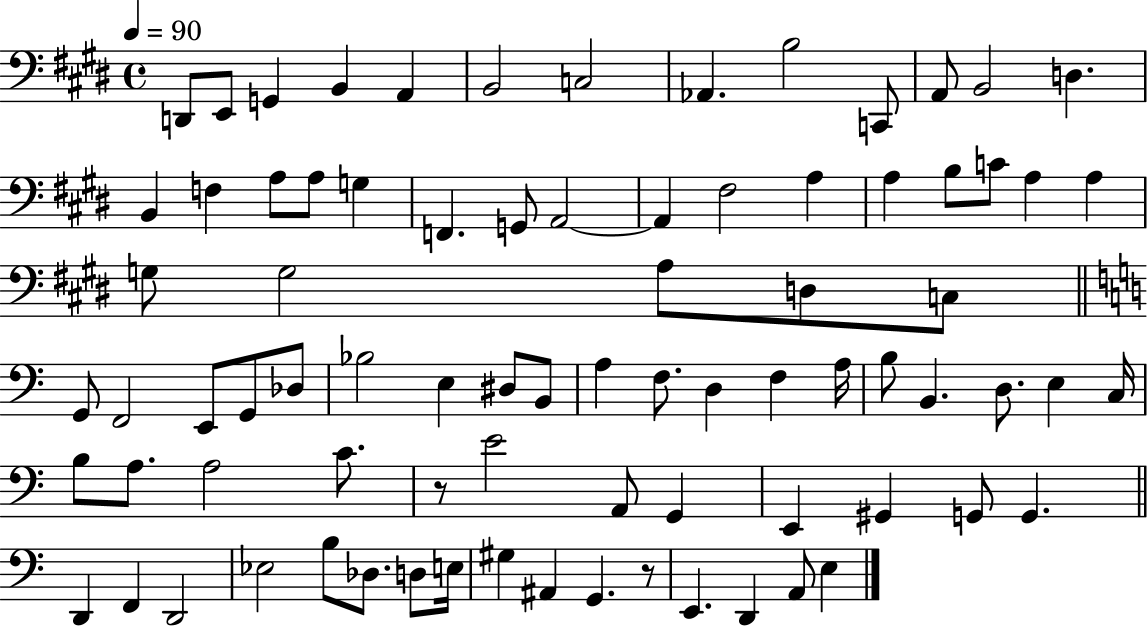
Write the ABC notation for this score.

X:1
T:
M:C
L:1/8
Q:1/4=90
K:E clef=bass
=D,, E,, =G,,2 B,,2 A,,2 | B,,4 =C,4 | _A,,3 B,4 =C,, | A,, B,,4 =D,3 |
B,,2 =F,2 A, A, =G,2 | =F,,3 =G,, A,,4- | A,,2 F,4 A,2 | A,2 B, =C A,2 A,2 |
=G, =G,4 A, =D, =C, ||
K:C clef=bass
G,, F,,4 E,, G,, _D, | _B,4 E,2 ^D, =B,, | A,2 F,3/2 D,2 F,2 A,/2 | B, B,,3 D,3/2 E,2 C,/2 |
B, A,3/2 A,4 C3/2 | z E4 A,, G,,2 | E,,2 ^G,,2 =G,, =G,,3 ||
K:C clef=bass
D,,2 F,,2 D,,4 | _E,4 B, _D,3/2 =D, =E,/2 | ^G,2 ^A,,2 =G,,3 z | E,,3 D,,2 A,, E,2 |]